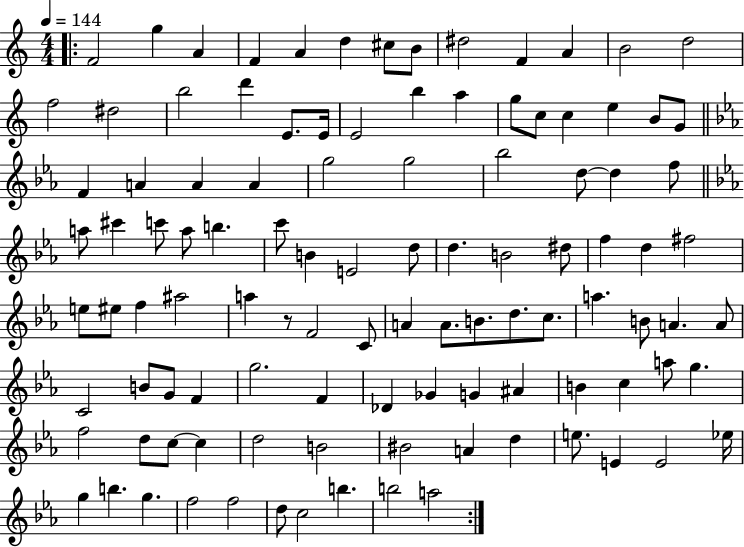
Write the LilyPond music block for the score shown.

{
  \clef treble
  \numericTimeSignature
  \time 4/4
  \key c \major
  \tempo 4 = 144
  \repeat volta 2 { \bar ".|:" f'2 g''4 a'4 | f'4 a'4 d''4 cis''8 b'8 | dis''2 f'4 a'4 | b'2 d''2 | \break f''2 dis''2 | b''2 d'''4 e'8. e'16 | e'2 b''4 a''4 | g''8 c''8 c''4 e''4 b'8 g'8 | \break \bar "||" \break \key ees \major f'4 a'4 a'4 a'4 | g''2 g''2 | bes''2 d''8~ d''4 f''8 | \bar "||" \break \key ees \major a''8 cis'''4 c'''8 a''8 b''4. | c'''8 b'4 e'2 d''8 | d''4. b'2 dis''8 | f''4 d''4 fis''2 | \break e''8 eis''8 f''4 ais''2 | a''4 r8 f'2 c'8 | a'4 a'8. b'8. d''8. c''8. | a''4. b'8 a'4. a'8 | \break c'2 b'8 g'8 f'4 | g''2. f'4 | des'4 ges'4 g'4 ais'4 | b'4 c''4 a''8 g''4. | \break f''2 d''8 c''8~ c''4 | d''2 b'2 | bis'2 a'4 d''4 | e''8. e'4 e'2 ees''16 | \break g''4 b''4. g''4. | f''2 f''2 | d''8 c''2 b''4. | b''2 a''2 | \break }
}